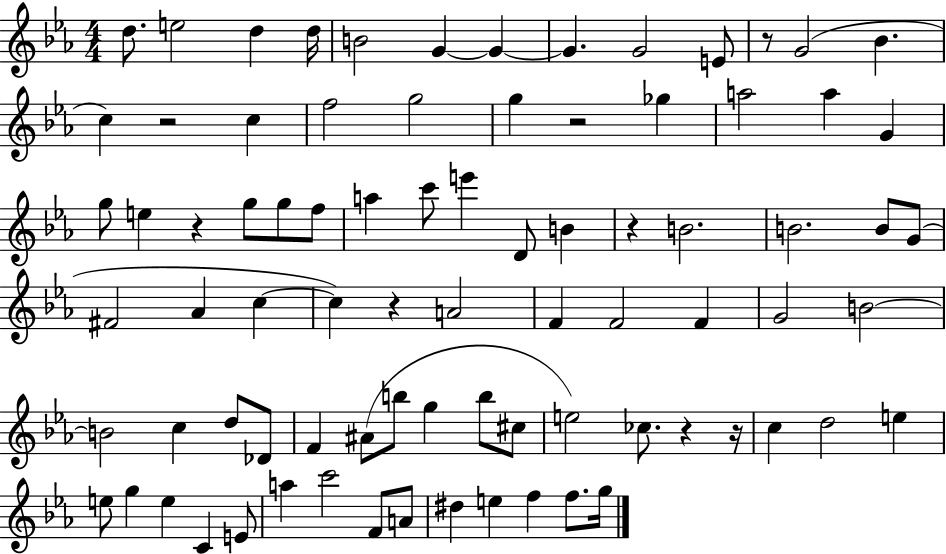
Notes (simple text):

D5/e. E5/h D5/q D5/s B4/h G4/q G4/q G4/q. G4/h E4/e R/e G4/h Bb4/q. C5/q R/h C5/q F5/h G5/h G5/q R/h Gb5/q A5/h A5/q G4/q G5/e E5/q R/q G5/e G5/e F5/e A5/q C6/e E6/q D4/e B4/q R/q B4/h. B4/h. B4/e G4/e F#4/h Ab4/q C5/q C5/q R/q A4/h F4/q F4/h F4/q G4/h B4/h B4/h C5/q D5/e Db4/e F4/q A#4/e B5/e G5/q B5/e C#5/e E5/h Cb5/e. R/q R/s C5/q D5/h E5/q E5/e G5/q E5/q C4/q E4/e A5/q C6/h F4/e A4/e D#5/q E5/q F5/q F5/e. G5/s